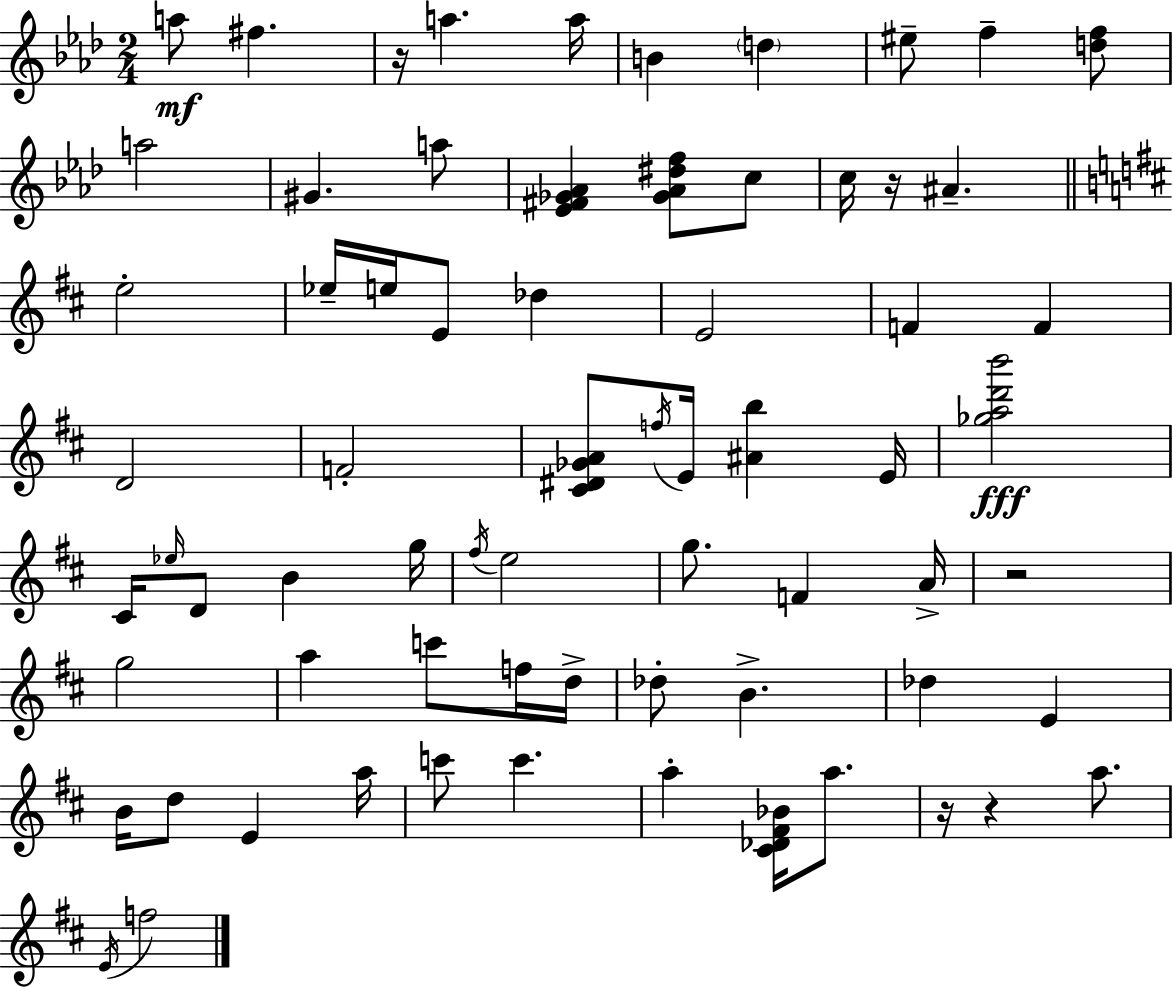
{
  \clef treble
  \numericTimeSignature
  \time 2/4
  \key aes \major
  a''8\mf fis''4. | r16 a''4. a''16 | b'4 \parenthesize d''4 | eis''8-- f''4-- <d'' f''>8 | \break a''2 | gis'4. a''8 | <ees' fis' ges' aes'>4 <ges' aes' dis'' f''>8 c''8 | c''16 r16 ais'4.-- | \break \bar "||" \break \key d \major e''2-. | ees''16-- e''16 e'8 des''4 | e'2 | f'4 f'4 | \break d'2 | f'2-. | <cis' dis' ges' a'>8 \acciaccatura { f''16 } e'16 <ais' b''>4 e'16 | <ges'' a'' d''' b'''>2\fff | \break cis'16 \grace { ees''16 } d'8 b'4 g''16 | \acciaccatura { fis''16 } e''2 | g''8. f'4 a'16-> | r2 | \break g''2 | a''4 c'''8 f''16 d''16-> | des''8-. b'4.-> | des''4 e'4 | \break b'16 d''8 e'4 a''16 | c'''8 c'''4. | a''4-. <cis' des' fis' bes'>16 a''8. | r16 r4 a''8. | \break \acciaccatura { e'16 } f''2 | \bar "|."
}